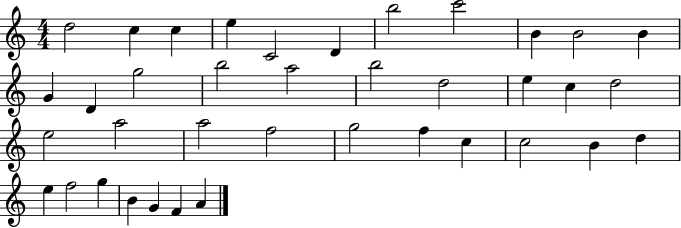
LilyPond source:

{
  \clef treble
  \numericTimeSignature
  \time 4/4
  \key c \major
  d''2 c''4 c''4 | e''4 c'2 d'4 | b''2 c'''2 | b'4 b'2 b'4 | \break g'4 d'4 g''2 | b''2 a''2 | b''2 d''2 | e''4 c''4 d''2 | \break e''2 a''2 | a''2 f''2 | g''2 f''4 c''4 | c''2 b'4 d''4 | \break e''4 f''2 g''4 | b'4 g'4 f'4 a'4 | \bar "|."
}